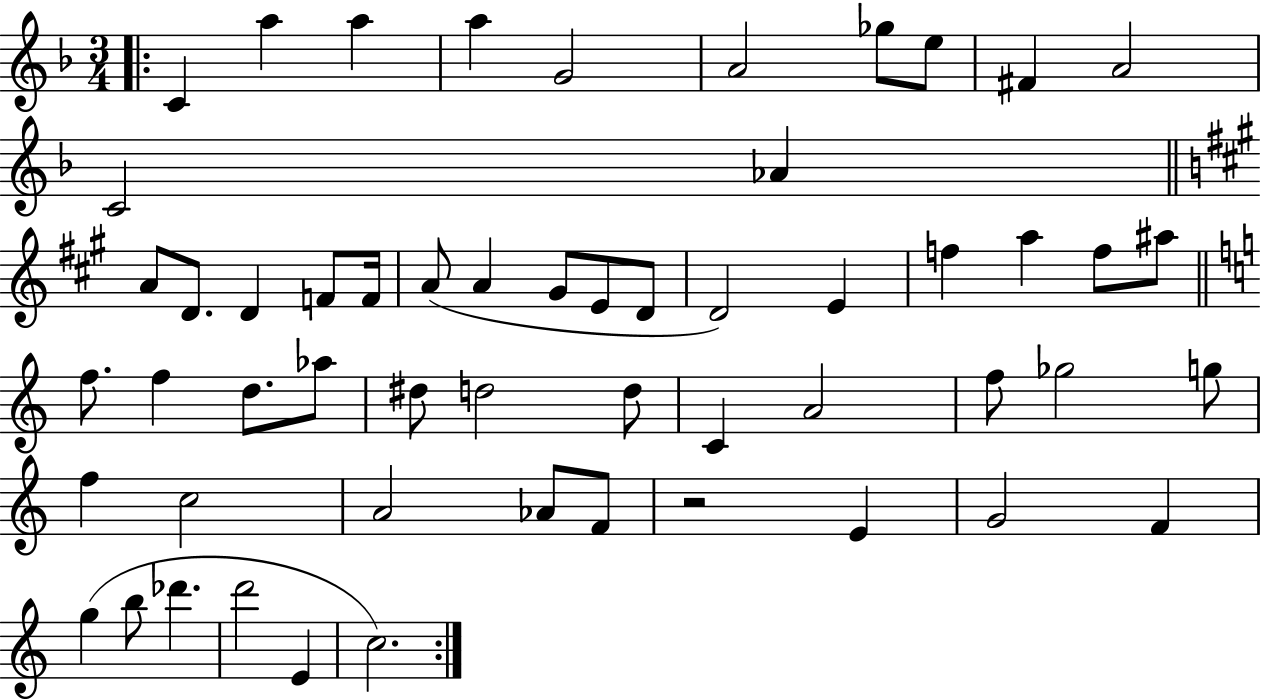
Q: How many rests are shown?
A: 1